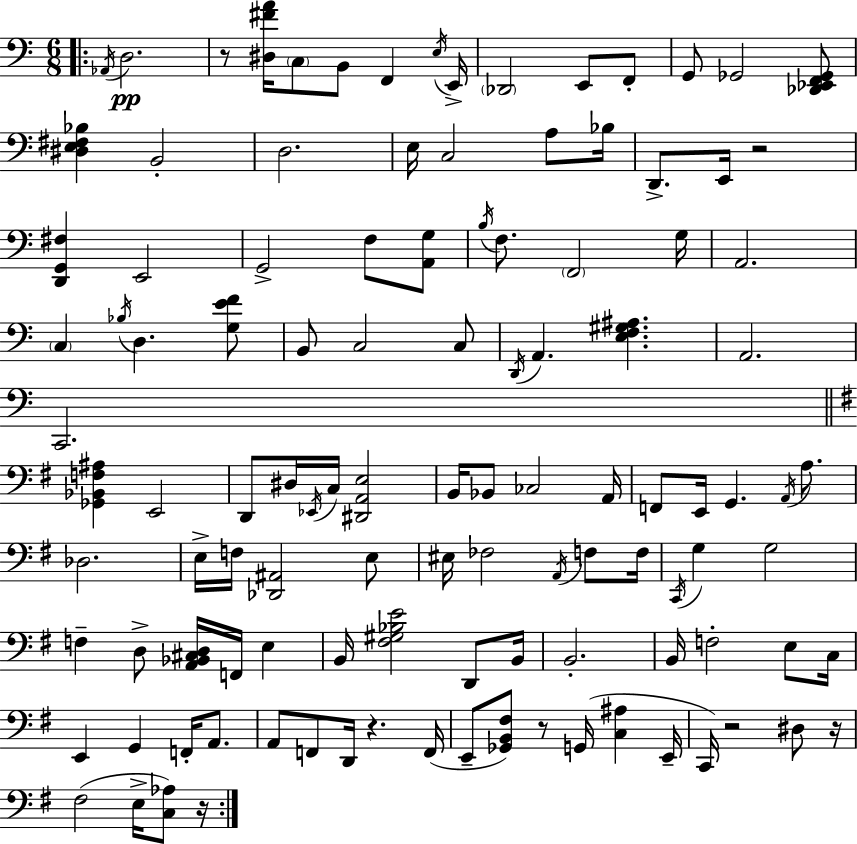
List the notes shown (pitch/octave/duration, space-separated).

{Ab2/s} D3/h. R/e [D#3,F#4,A4]/s C3/e B2/e F2/q {E3/s} E2/s Db2/h E2/e F2/e G2/e Gb2/h [Db2,Eb2,F2,Gb2]/e [D#3,E3,F#3,Bb3]/q B2/h D3/h. E3/s C3/h A3/e Bb3/s D2/e. E2/s R/h [D2,G2,F#3]/q E2/h G2/h F3/e [A2,G3]/e {B3/s} F3/e. F2/h G3/s A2/h. C3/q {Bb3/s} D3/q. [G3,E4,F4]/e B2/e C3/h C3/e {D2/s} A2/q. [E3,F3,G#3,A#3]/q. A2/h. C2/h. [Gb2,Bb2,F3,A#3]/q E2/h D2/e D#3/s {Eb2/s} C3/s [D#2,A2,E3]/h B2/s Bb2/e Cb3/h A2/s F2/e E2/s G2/q. {A2/s} A3/e. Db3/h. E3/s F3/s [Db2,A#2]/h E3/e E#3/s Fb3/h {A2/s} F3/e F3/s {C2/s} G3/q G3/h F3/q D3/e [A2,Bb2,C#3,D3]/s F2/s E3/q B2/s [F#3,G#3,Bb3,E4]/h D2/e B2/s B2/h. B2/s F3/h E3/e C3/s E2/q G2/q F2/s A2/e. A2/e F2/e D2/s R/q. F2/s E2/e [Gb2,B2,F#3]/e R/e G2/s [C3,A#3]/q E2/s C2/s R/h D#3/e R/s F#3/h E3/s [C3,Ab3]/e R/s